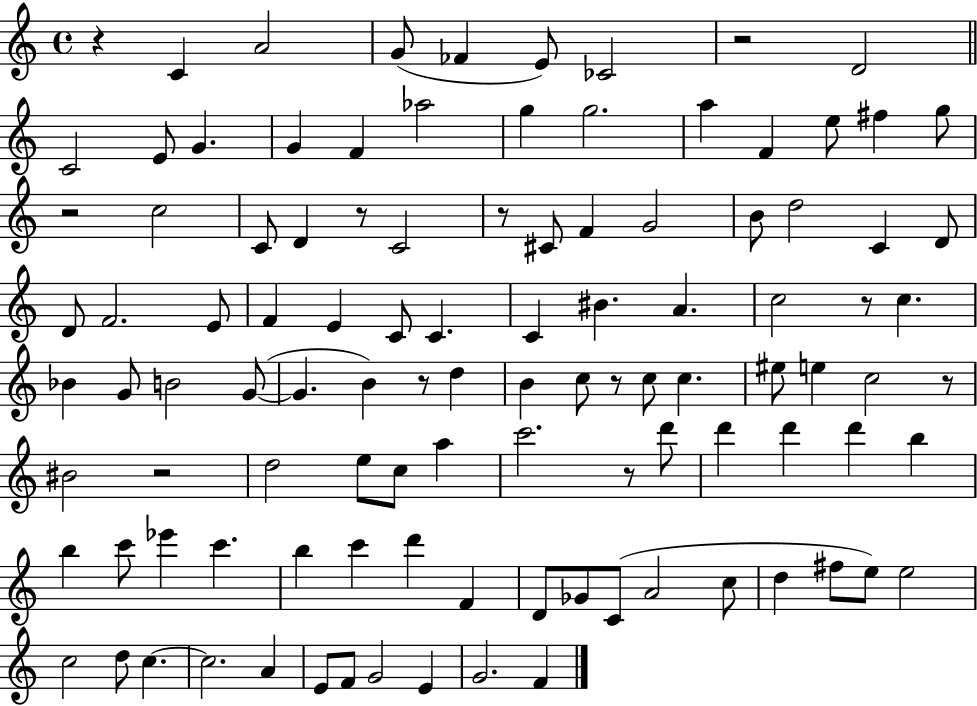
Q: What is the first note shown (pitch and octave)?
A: C4